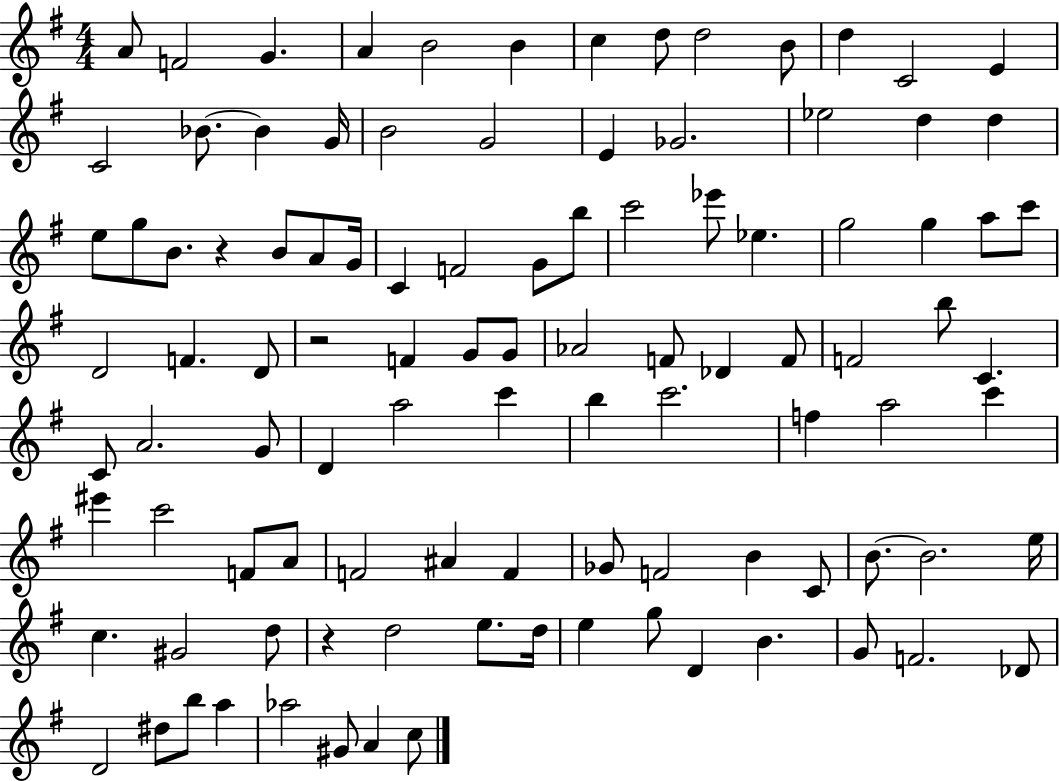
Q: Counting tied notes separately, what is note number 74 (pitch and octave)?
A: F4